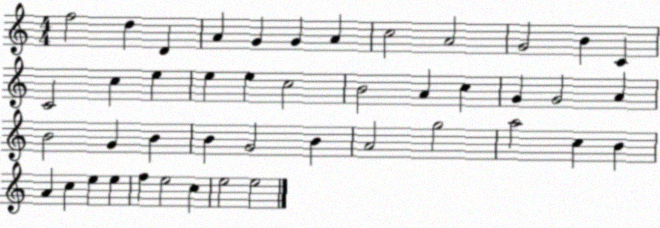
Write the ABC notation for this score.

X:1
T:
M:4/4
L:1/8
K:C
f4 d2 D2 | A2 G2 G2 A2 | c4 A4 | G4 B2 C2 |
C4 c2 e2 | e2 e2 c4 | B4 A2 c2 | G2 G4 A2 |
B4 G2 B2 | B2 G4 B2 | A4 g4 | a4 c2 B2 |
A2 c2 e2 e2 | f2 e4 c2 | e4 e4 |]